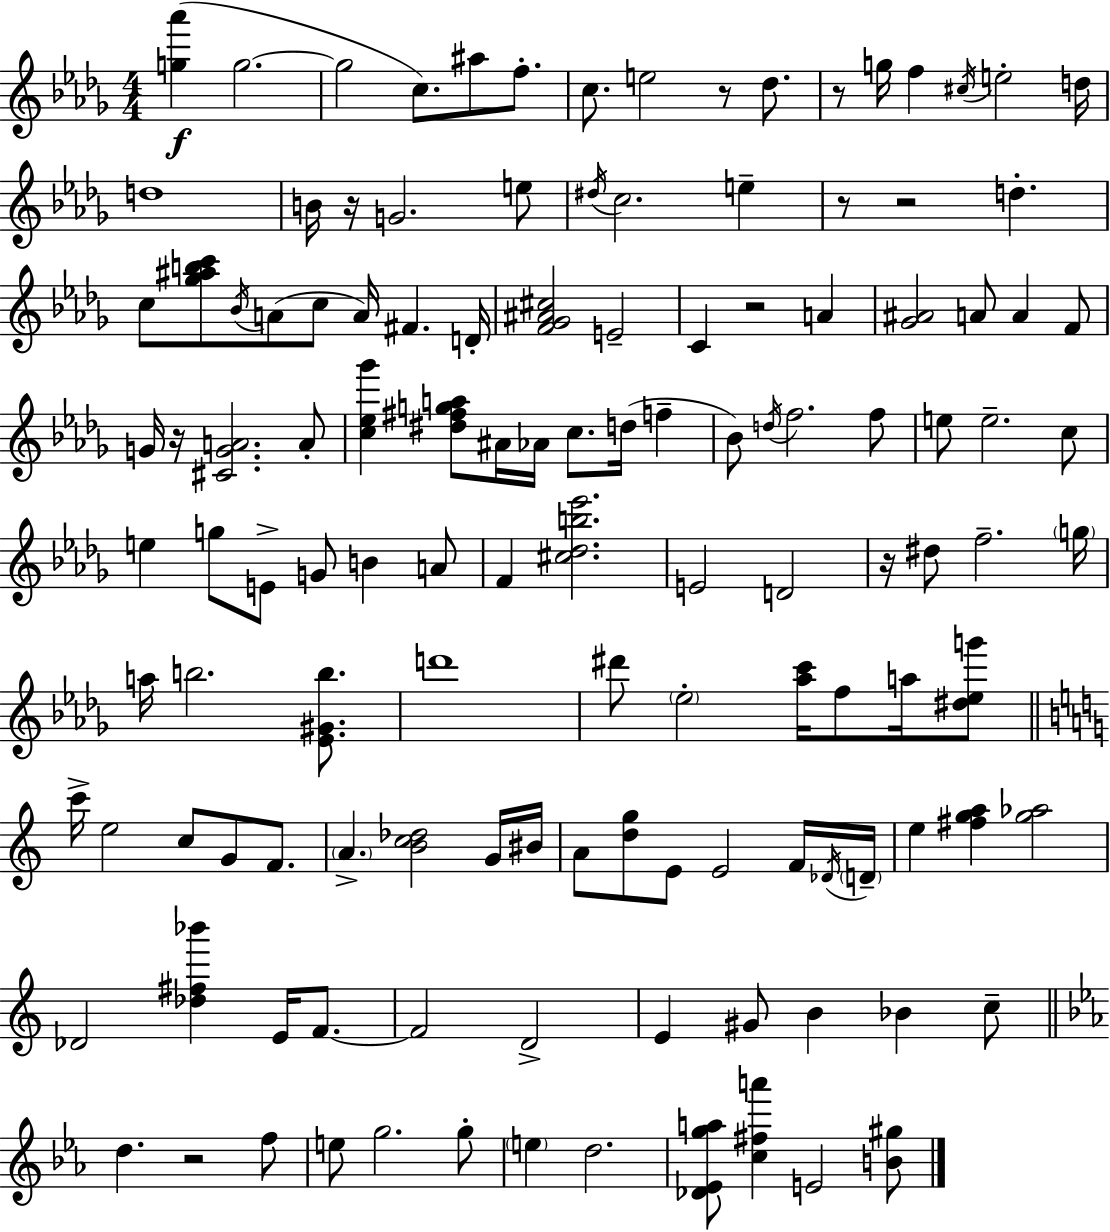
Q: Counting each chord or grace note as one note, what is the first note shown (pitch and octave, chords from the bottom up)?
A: [G5,Ab6]